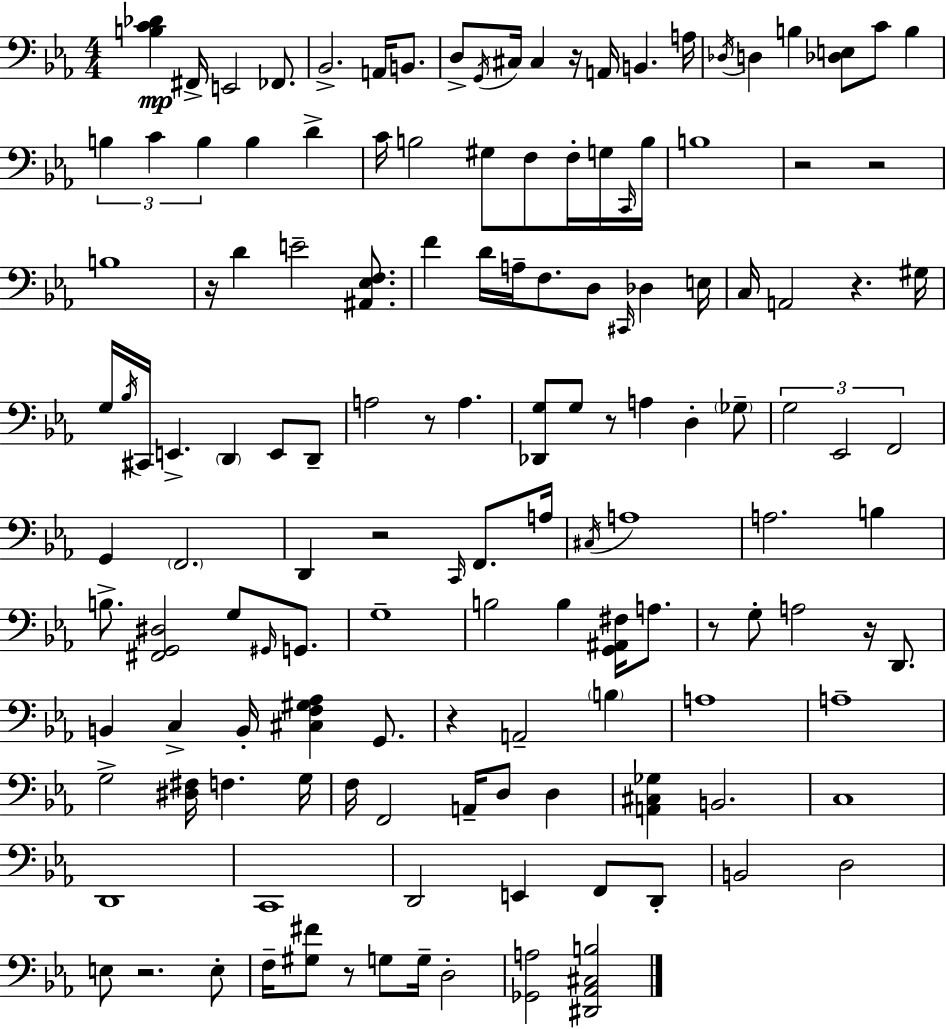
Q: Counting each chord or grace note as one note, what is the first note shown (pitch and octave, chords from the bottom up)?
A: [B3,C4,Db4]